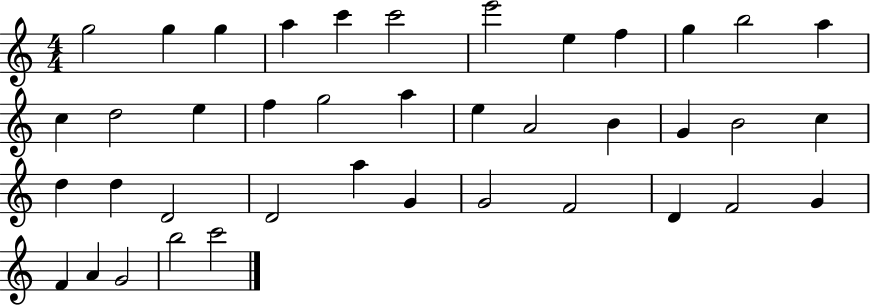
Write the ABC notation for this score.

X:1
T:
M:4/4
L:1/8
K:C
g4 g2 g2 | a2 c'2 c'4 | e'4 e2 f2 | g2 b4 a2 |
c2 d4 e2 | f2 g4 a2 | e2 A4 B2 | G2 B4 c2 |
d2 d2 D4 | D4 a2 G2 | G4 F4 | D2 F4 G2 |
F2 A2 G4 | b4 c'4 |]